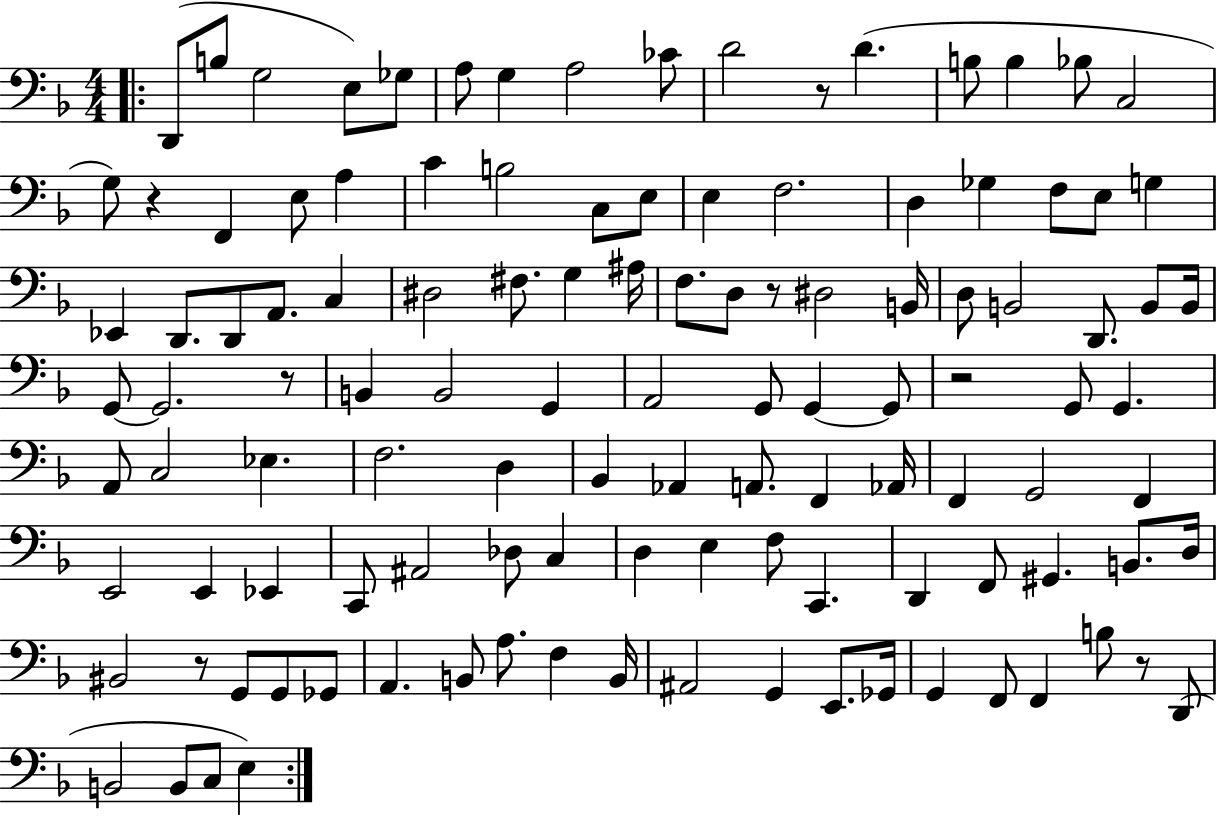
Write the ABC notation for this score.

X:1
T:
M:4/4
L:1/8
K:F clef=bass
|: (D,, =B, G,4 E,) _G, | A, G,2 A,4 _C | D4 z (D3 | =B, =B,2 _B, C,4 |
G,) z2 F,,2 E, A,2 | C2 =B,4 C, E, | E,2 F,6 | D,2 _G,2 F, E, =G,2 |
_E,,2 D,,3/2 D,, A,,3/2 C,2 | ^D,4 ^F,3/2 G,2 ^A,/2 | F,3/2 D, z ^D,4 =B,,/2 | D, =B,,4 D,,3/2 =B,, =B,,/2 |
G,,- G,,6 z | =B,,2 =B,,4 G,,2 | A,,4 G,, G,,2- G,, | z4 G,, G,,3 |
A,, C,4 _E,3 | F,6 D,2 | B,,2 _A,,2 =A,,3/2 F,,2 _A,,/2 | F,,2 G,,4 F,,2 |
E,,4 E,,2 _E,,2 | C,, ^A,,4 _D, C,2 | D,2 E,2 F, C,,3 | D,,2 F,, ^G,,3 =B,,3/2 D,/2 |
^B,,4 z G,, G,, _G,, | A,,3 =B,, A,3/2 F,2 =B,,/2 | ^A,,4 G,,2 E,,3/2 _G,,/2 | G,,2 F,, F,,2 =B, z (D,, |
=B,,4 =B,, C, E,2) :|